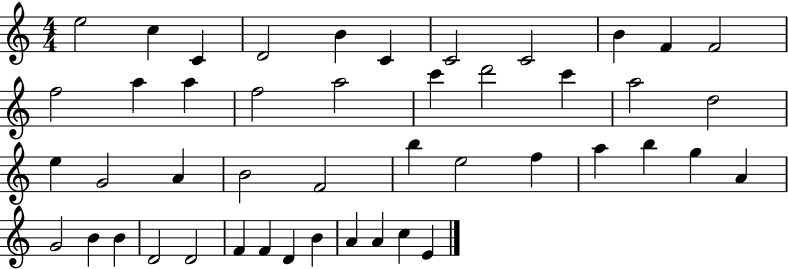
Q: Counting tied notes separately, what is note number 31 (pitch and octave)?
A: B5